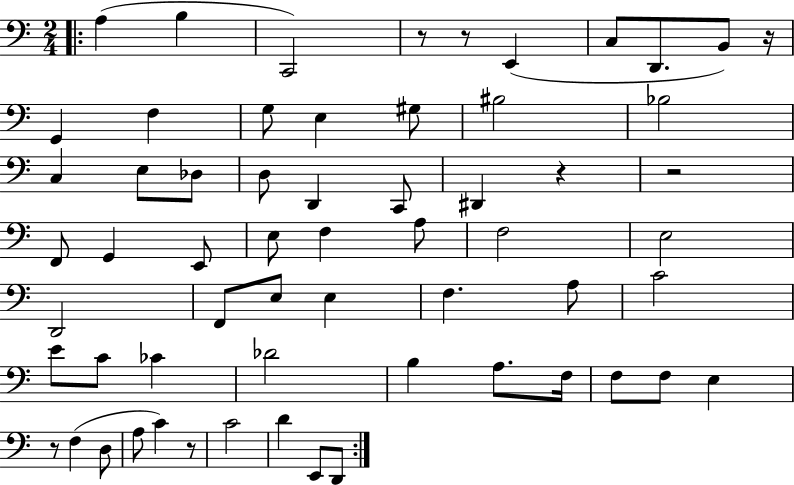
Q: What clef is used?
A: bass